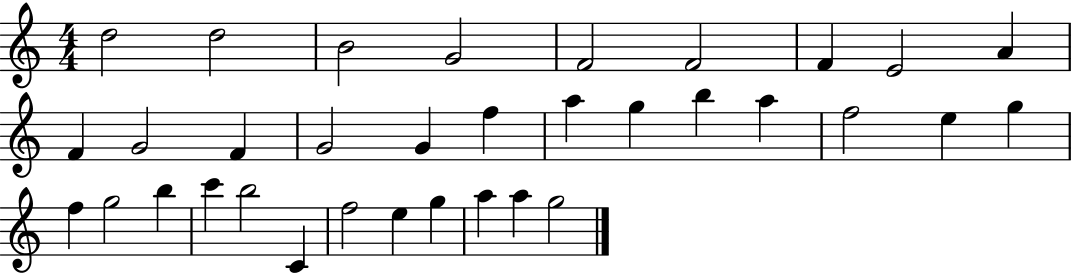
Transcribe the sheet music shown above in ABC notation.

X:1
T:
M:4/4
L:1/8
K:C
d4 d4 | B4 G4 | F4 F4 | F2 E4 A2 |
F2 G4 F2 | G4 G2 f2 | a2 g2 b2 a2 | f4 e2 g2 |
f2 g4 b2 | c'2 b4 C2 | f4 e2 g2 | a2 a2 g4 |]